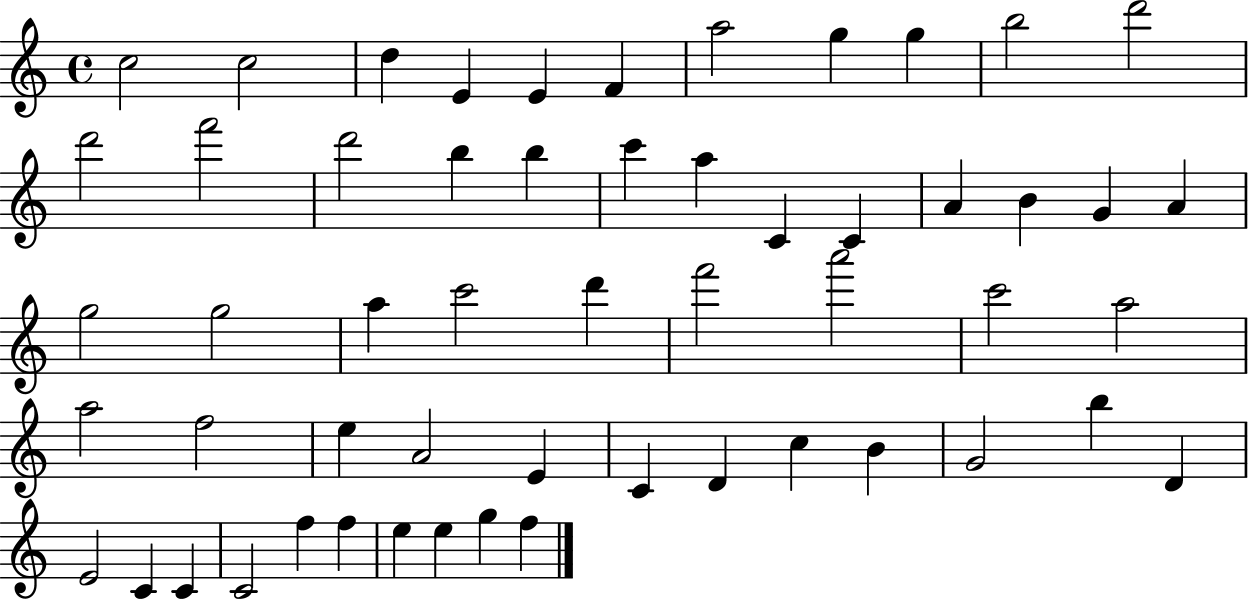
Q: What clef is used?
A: treble